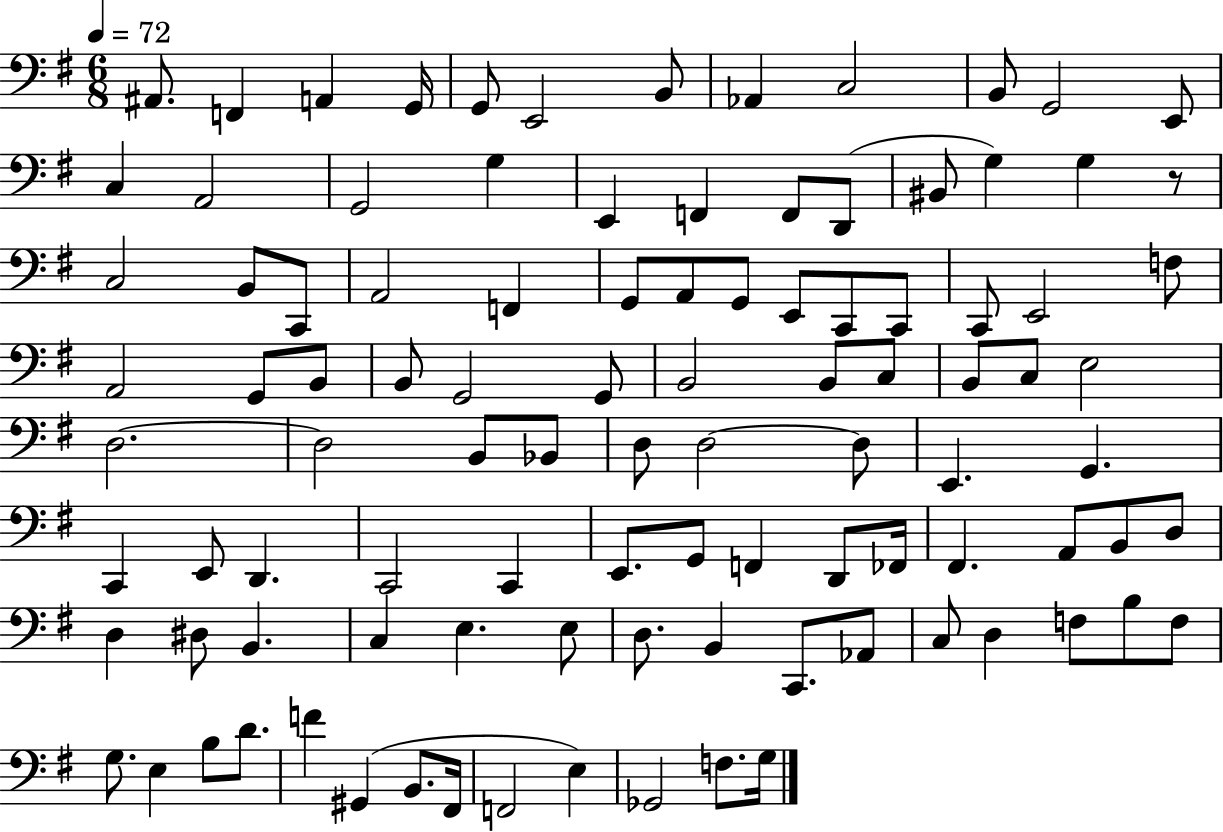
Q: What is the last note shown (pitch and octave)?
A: G3